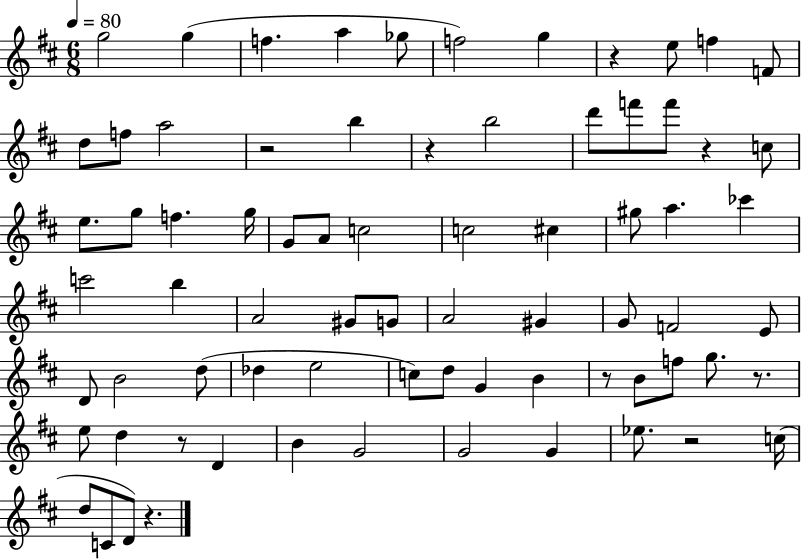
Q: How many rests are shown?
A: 9